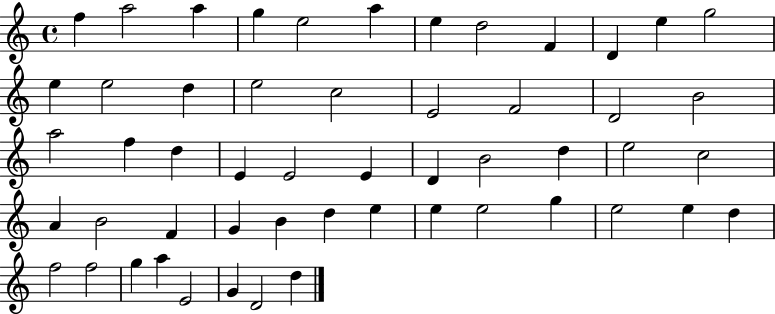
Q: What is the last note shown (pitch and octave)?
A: D5